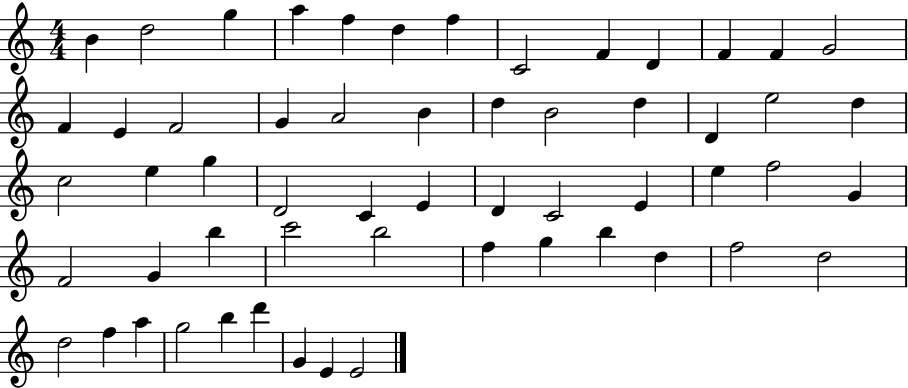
{
  \clef treble
  \numericTimeSignature
  \time 4/4
  \key c \major
  b'4 d''2 g''4 | a''4 f''4 d''4 f''4 | c'2 f'4 d'4 | f'4 f'4 g'2 | \break f'4 e'4 f'2 | g'4 a'2 b'4 | d''4 b'2 d''4 | d'4 e''2 d''4 | \break c''2 e''4 g''4 | d'2 c'4 e'4 | d'4 c'2 e'4 | e''4 f''2 g'4 | \break f'2 g'4 b''4 | c'''2 b''2 | f''4 g''4 b''4 d''4 | f''2 d''2 | \break d''2 f''4 a''4 | g''2 b''4 d'''4 | g'4 e'4 e'2 | \bar "|."
}